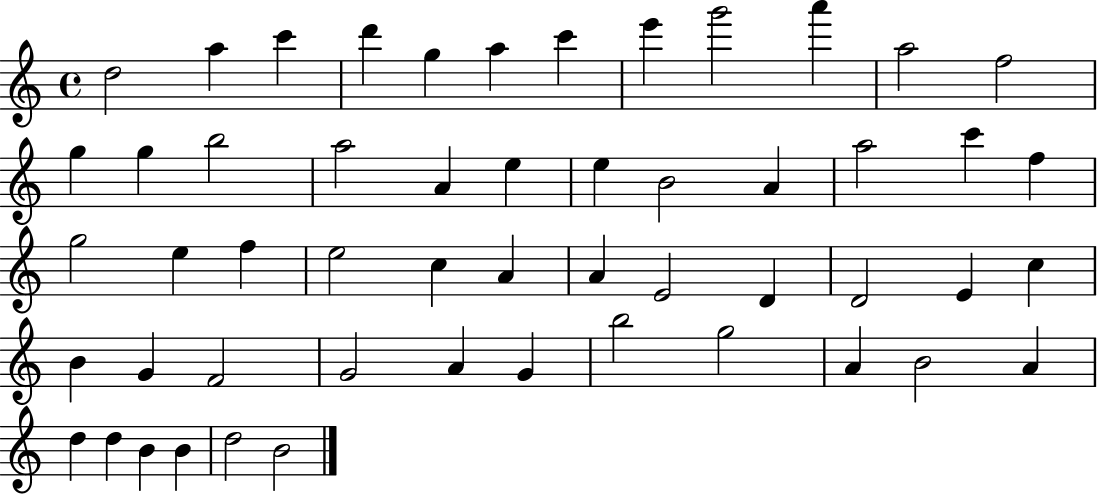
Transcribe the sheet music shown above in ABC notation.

X:1
T:
M:C
L:1/8
K:C
d4 a2 c'2 | d'2 g2 a2 c'2 | e'2 g'4 a'2 | a4 f4 |
g2 g2 b4 | a4 A2 e2 | e2 B4 A2 | a4 c'2 f2 |
g4 e2 f2 | e4 c2 A2 | A2 E4 D2 | D4 E2 c2 |
B2 G2 F4 | G4 A2 G2 | b4 g4 | A2 B4 A2 |
d2 d2 B2 B2 | d4 B4 |]